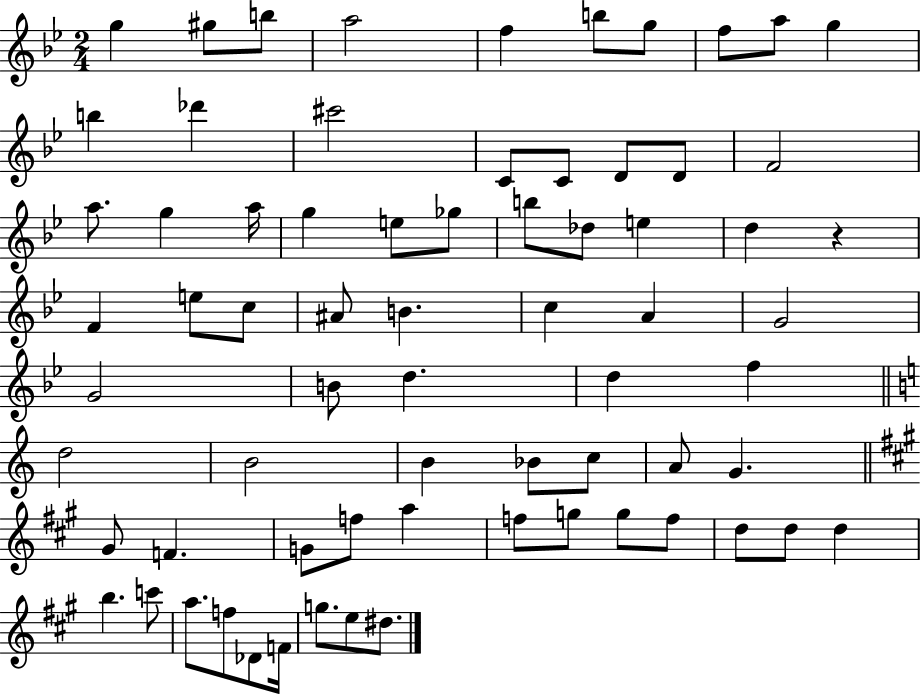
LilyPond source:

{
  \clef treble
  \numericTimeSignature
  \time 2/4
  \key bes \major
  g''4 gis''8 b''8 | a''2 | f''4 b''8 g''8 | f''8 a''8 g''4 | \break b''4 des'''4 | cis'''2 | c'8 c'8 d'8 d'8 | f'2 | \break a''8. g''4 a''16 | g''4 e''8 ges''8 | b''8 des''8 e''4 | d''4 r4 | \break f'4 e''8 c''8 | ais'8 b'4. | c''4 a'4 | g'2 | \break g'2 | b'8 d''4. | d''4 f''4 | \bar "||" \break \key c \major d''2 | b'2 | b'4 bes'8 c''8 | a'8 g'4. | \break \bar "||" \break \key a \major gis'8 f'4. | g'8 f''8 a''4 | f''8 g''8 g''8 f''8 | d''8 d''8 d''4 | \break b''4. c'''8 | a''8. f''8 des'8 f'16 | g''8. e''8 dis''8. | \bar "|."
}